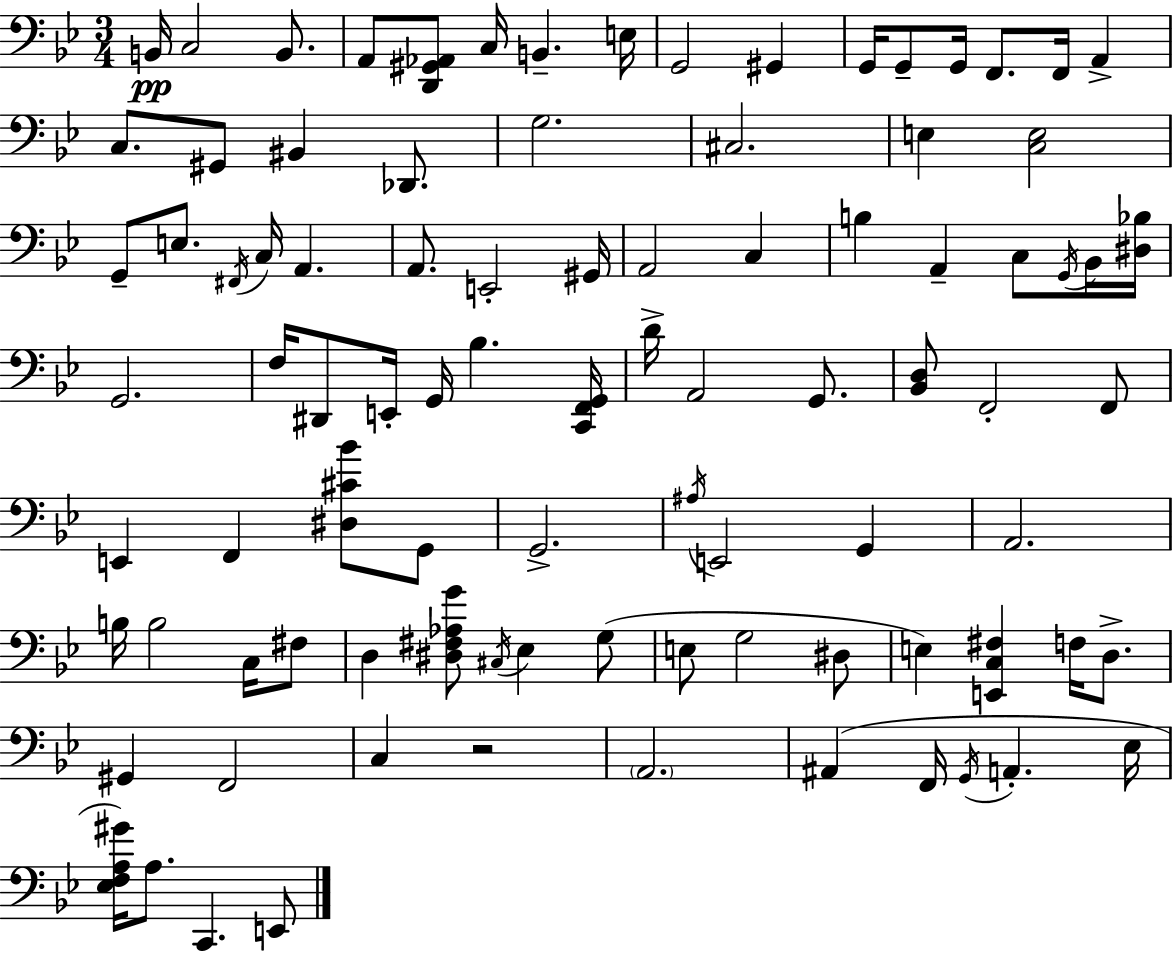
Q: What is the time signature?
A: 3/4